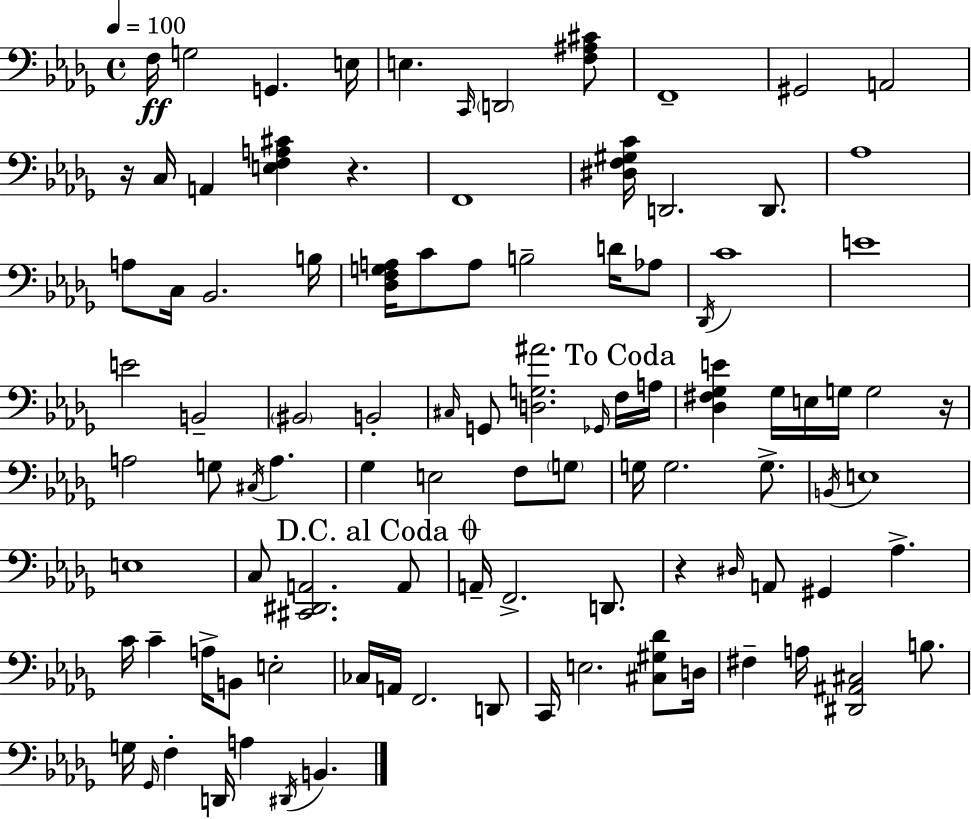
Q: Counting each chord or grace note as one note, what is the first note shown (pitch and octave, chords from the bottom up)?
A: F3